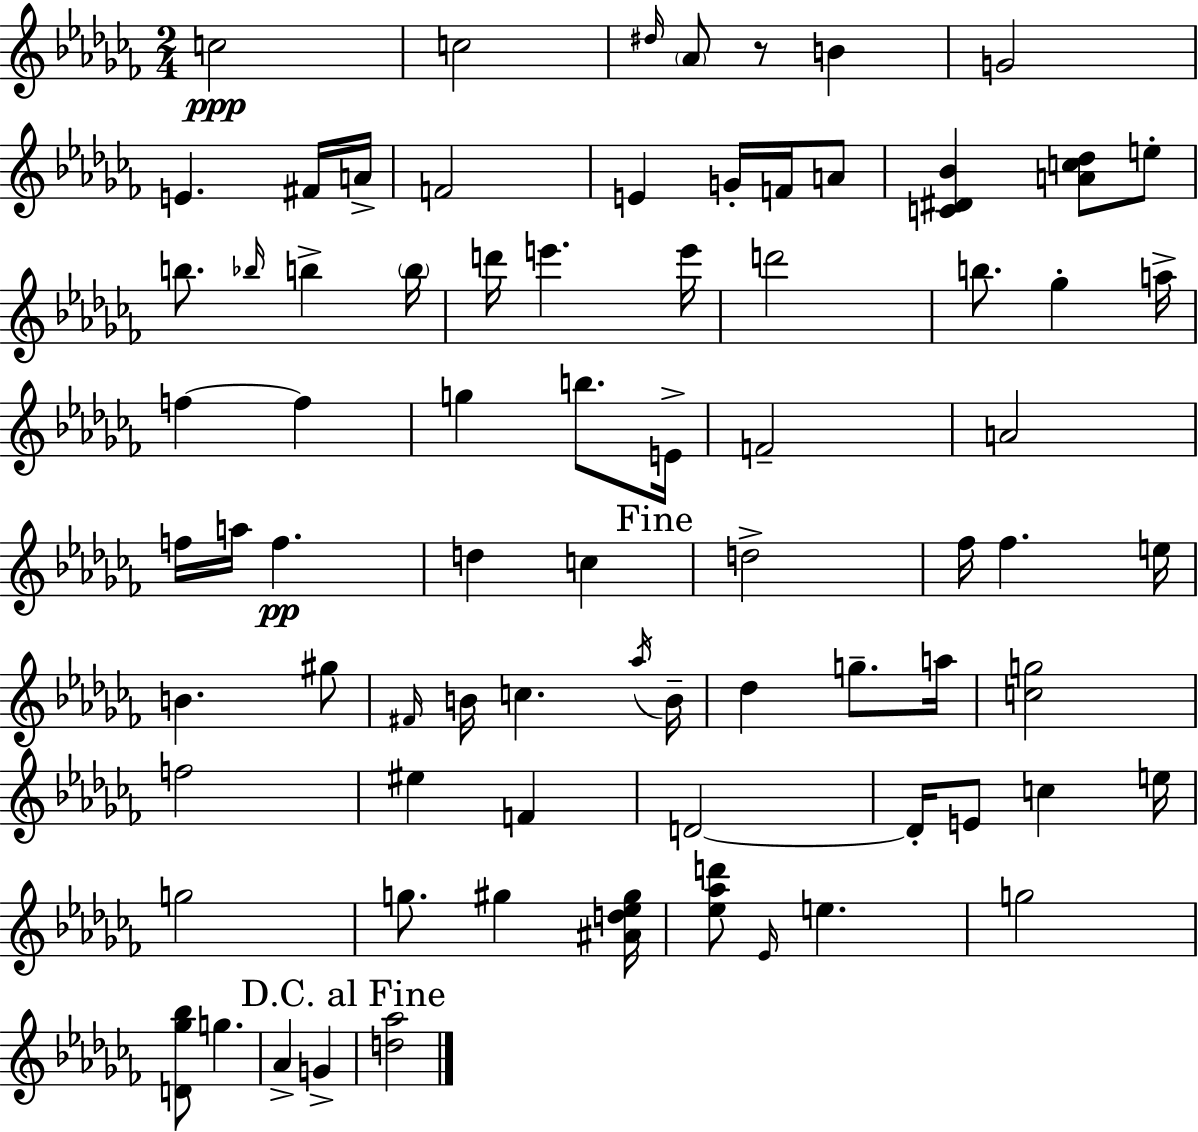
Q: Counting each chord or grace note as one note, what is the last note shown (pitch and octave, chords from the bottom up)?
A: [D5,Ab5]